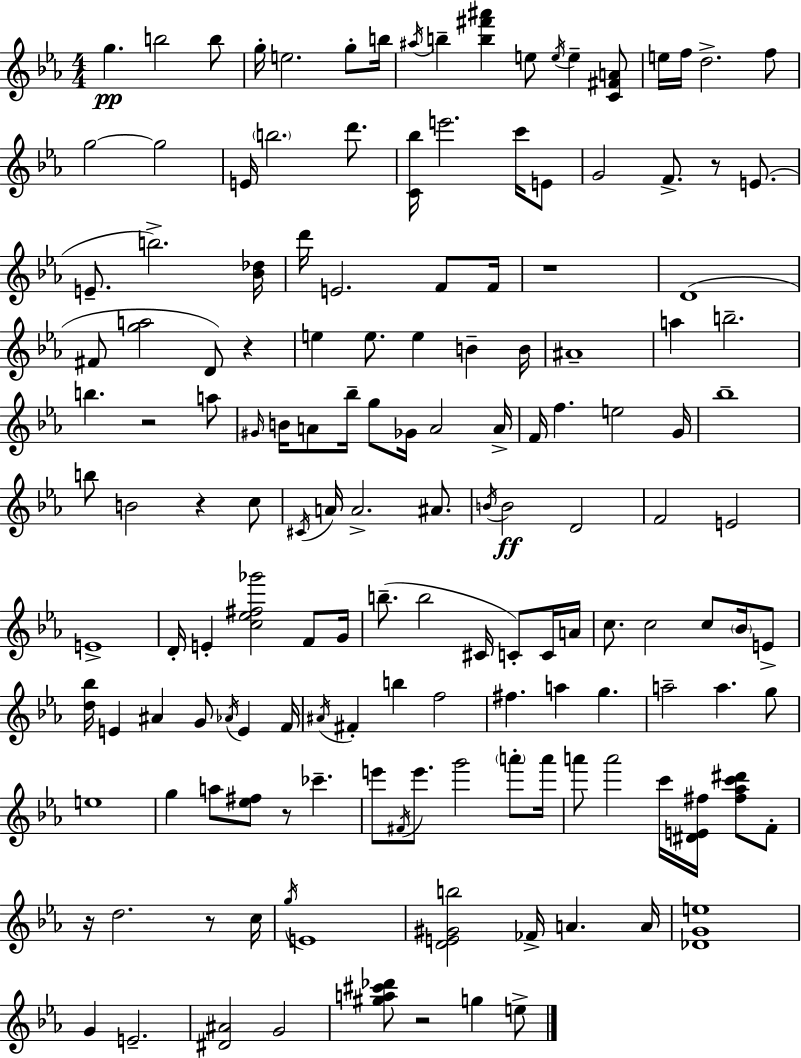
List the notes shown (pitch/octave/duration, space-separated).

G5/q. B5/h B5/e G5/s E5/h. G5/e B5/s {A#5/s} B5/q [B5,F#6,A#6]/q E5/e {E5/s} E5/q [C4,F#4,A4]/e E5/s F5/s D5/h. F5/e G5/h G5/h E4/s B5/h. D6/e. [C4,Bb5]/s E6/h. C6/s E4/e G4/h F4/e. R/e E4/e. E4/e. B5/h. [Bb4,Db5]/s D6/s E4/h. F4/e F4/s R/w D4/w F#4/e [G5,A5]/h D4/e R/q E5/q E5/e. E5/q B4/q B4/s A#4/w A5/q B5/h. B5/q. R/h A5/e {G#4/s} B4/s A4/e Bb5/s G5/e Gb4/s A4/h A4/s F4/s F5/q. E5/h G4/s Bb5/w B5/e B4/h R/q C5/e {C#4/s} A4/s A4/h. A#4/e. {B4/s} B4/h D4/h F4/h E4/h E4/w D4/s E4/q [C5,Eb5,F#5,Gb6]/h F4/e G4/s B5/e. B5/h C#4/s C4/e C4/s A4/s C5/e. C5/h C5/e Bb4/s E4/e [D5,Bb5]/s E4/q A#4/q G4/e {Ab4/s} E4/q F4/s {A#4/s} F#4/q B5/q F5/h F#5/q. A5/q G5/q. A5/h A5/q. G5/e E5/w G5/q A5/e [Eb5,F#5]/e R/e Cb6/q. E6/e {F#4/s} E6/e. G6/h A6/e A6/s A6/e A6/h C6/s [D#4,E4,F#5]/s [F#5,Ab5,C6,D#6]/e F4/e R/s D5/h. R/e C5/s {G5/s} E4/w [D4,E4,G#4,B5]/h Fb4/s A4/q. A4/s [Db4,G4,E5]/w G4/q E4/h. [D#4,A#4]/h G4/h [G#5,A5,C#6,Db6]/e R/h G5/q E5/e